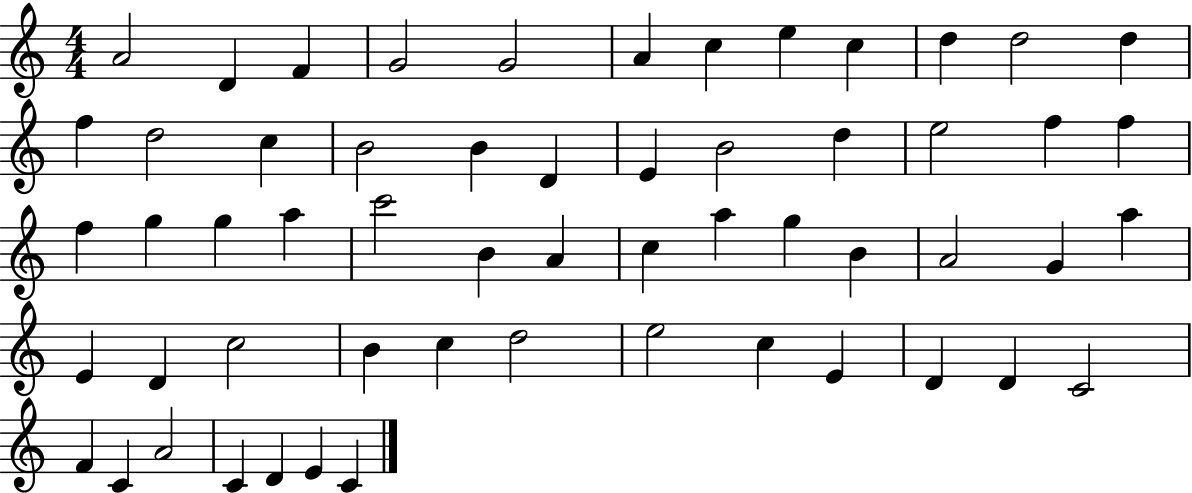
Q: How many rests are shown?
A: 0